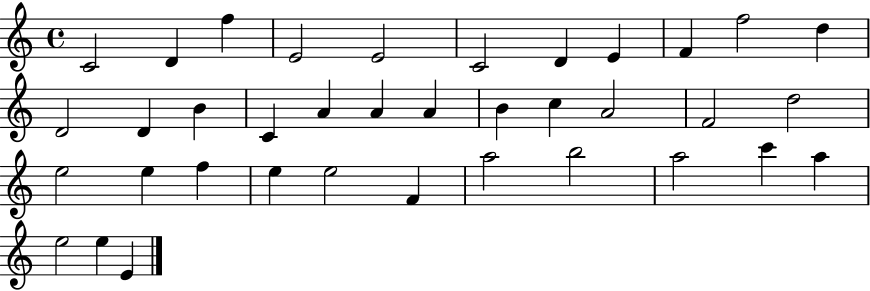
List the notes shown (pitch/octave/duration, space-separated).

C4/h D4/q F5/q E4/h E4/h C4/h D4/q E4/q F4/q F5/h D5/q D4/h D4/q B4/q C4/q A4/q A4/q A4/q B4/q C5/q A4/h F4/h D5/h E5/h E5/q F5/q E5/q E5/h F4/q A5/h B5/h A5/h C6/q A5/q E5/h E5/q E4/q